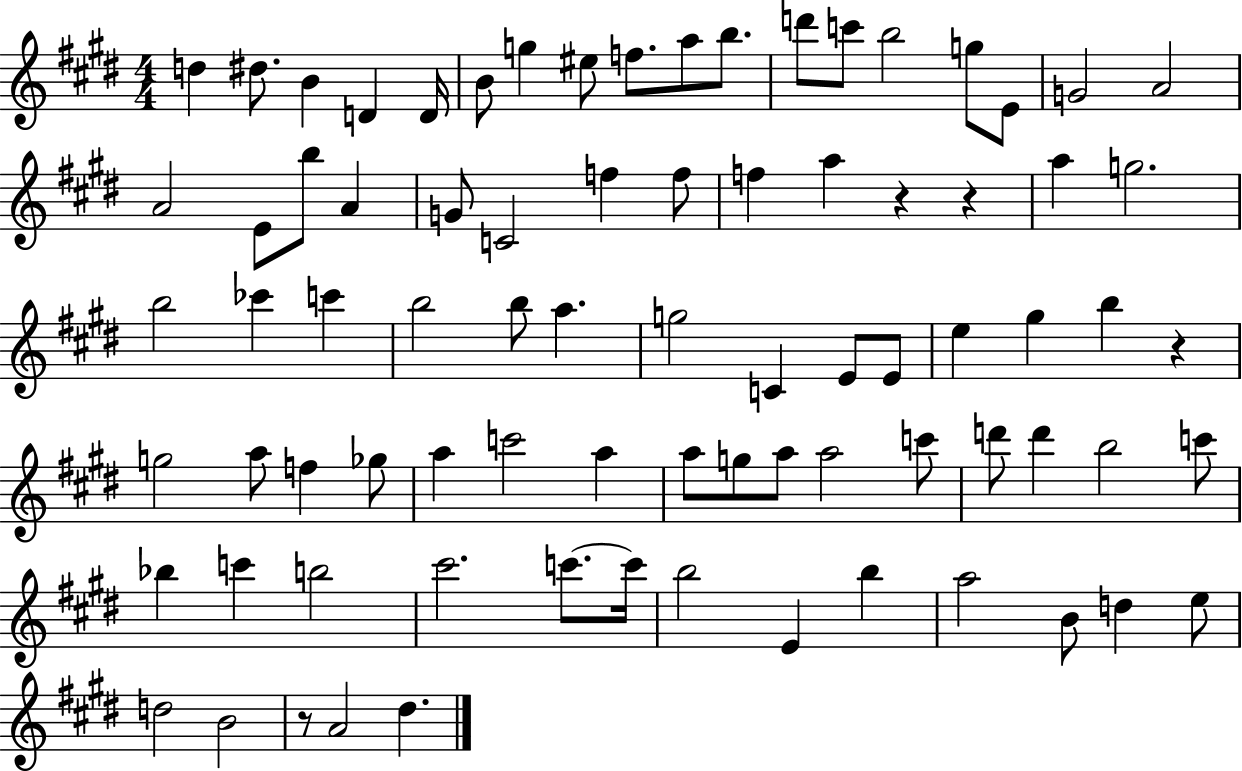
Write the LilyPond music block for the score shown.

{
  \clef treble
  \numericTimeSignature
  \time 4/4
  \key e \major
  d''4 dis''8. b'4 d'4 d'16 | b'8 g''4 eis''8 f''8. a''8 b''8. | d'''8 c'''8 b''2 g''8 e'8 | g'2 a'2 | \break a'2 e'8 b''8 a'4 | g'8 c'2 f''4 f''8 | f''4 a''4 r4 r4 | a''4 g''2. | \break b''2 ces'''4 c'''4 | b''2 b''8 a''4. | g''2 c'4 e'8 e'8 | e''4 gis''4 b''4 r4 | \break g''2 a''8 f''4 ges''8 | a''4 c'''2 a''4 | a''8 g''8 a''8 a''2 c'''8 | d'''8 d'''4 b''2 c'''8 | \break bes''4 c'''4 b''2 | cis'''2. c'''8.~ c'''16 | b''2 e'4 b''4 | a''2 b'8 d''4 e''8 | \break d''2 b'2 | r8 a'2 dis''4. | \bar "|."
}